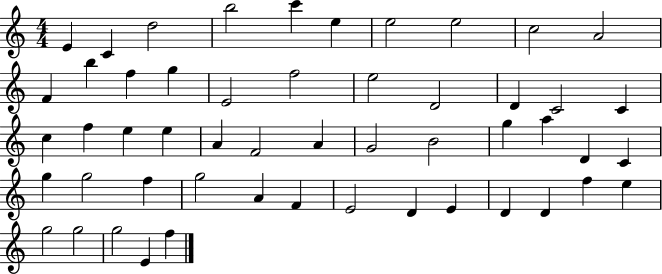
E4/q C4/q D5/h B5/h C6/q E5/q E5/h E5/h C5/h A4/h F4/q B5/q F5/q G5/q E4/h F5/h E5/h D4/h D4/q C4/h C4/q C5/q F5/q E5/q E5/q A4/q F4/h A4/q G4/h B4/h G5/q A5/q D4/q C4/q G5/q G5/h F5/q G5/h A4/q F4/q E4/h D4/q E4/q D4/q D4/q F5/q E5/q G5/h G5/h G5/h E4/q F5/q